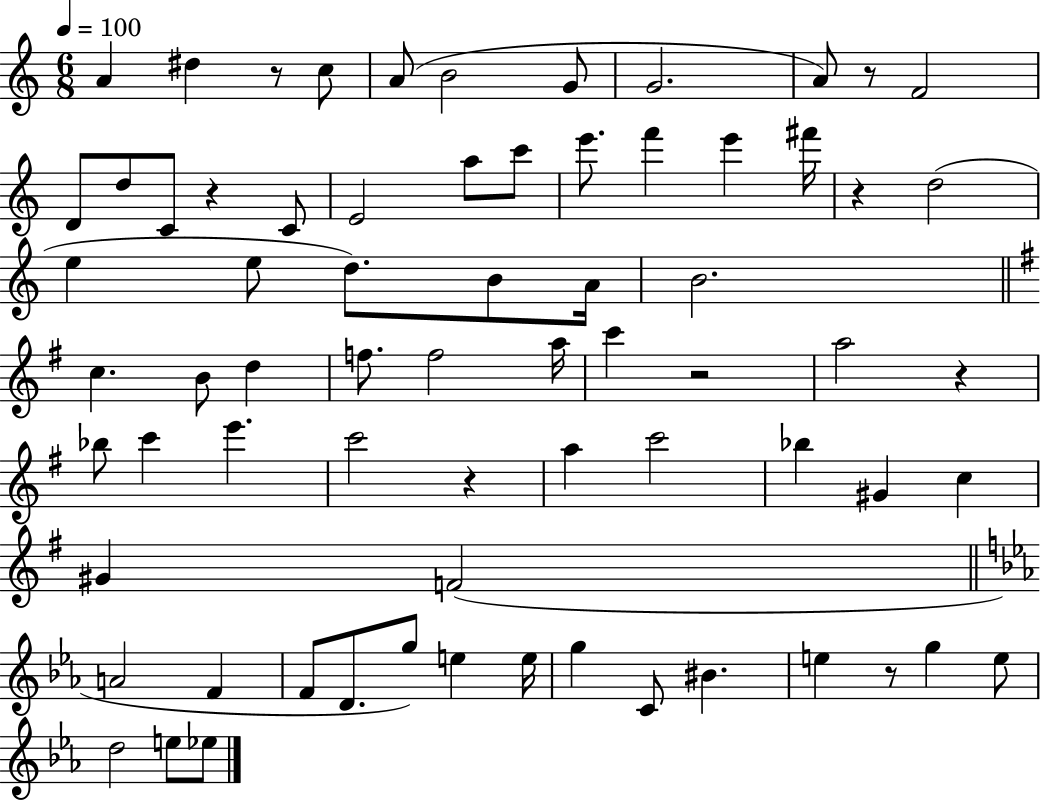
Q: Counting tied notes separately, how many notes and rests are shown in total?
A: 70